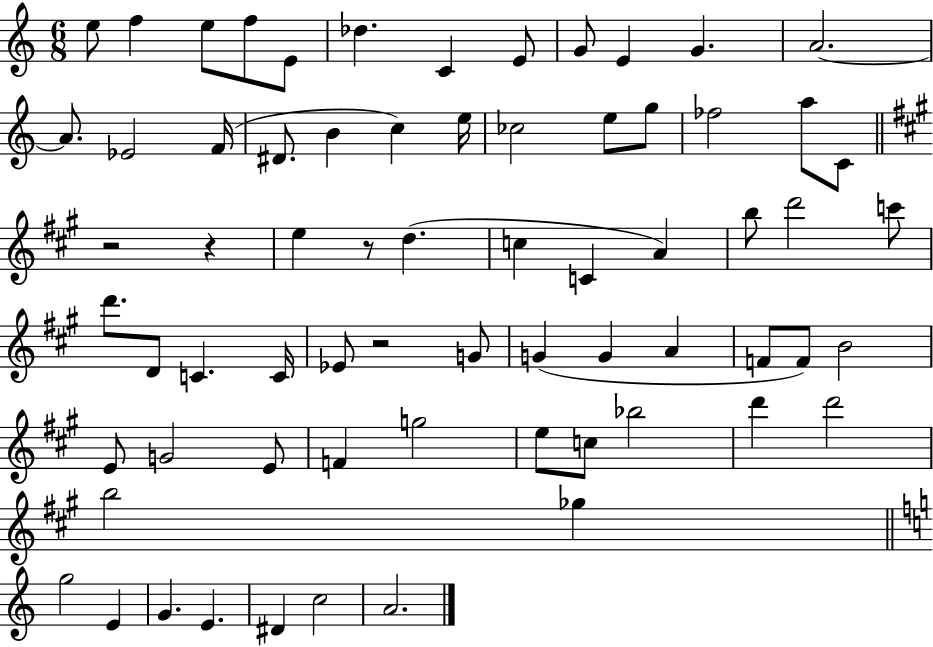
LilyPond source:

{
  \clef treble
  \numericTimeSignature
  \time 6/8
  \key c \major
  e''8 f''4 e''8 f''8 e'8 | des''4. c'4 e'8 | g'8 e'4 g'4. | a'2.~ | \break a'8. ees'2 f'16( | dis'8. b'4 c''4) e''16 | ces''2 e''8 g''8 | fes''2 a''8 c'8 | \break \bar "||" \break \key a \major r2 r4 | e''4 r8 d''4.( | c''4 c'4 a'4) | b''8 d'''2 c'''8 | \break d'''8. d'8 c'4. c'16 | ees'8 r2 g'8 | g'4( g'4 a'4 | f'8 f'8) b'2 | \break e'8 g'2 e'8 | f'4 g''2 | e''8 c''8 bes''2 | d'''4 d'''2 | \break b''2 ges''4 | \bar "||" \break \key a \minor g''2 e'4 | g'4. e'4. | dis'4 c''2 | a'2. | \break \bar "|."
}